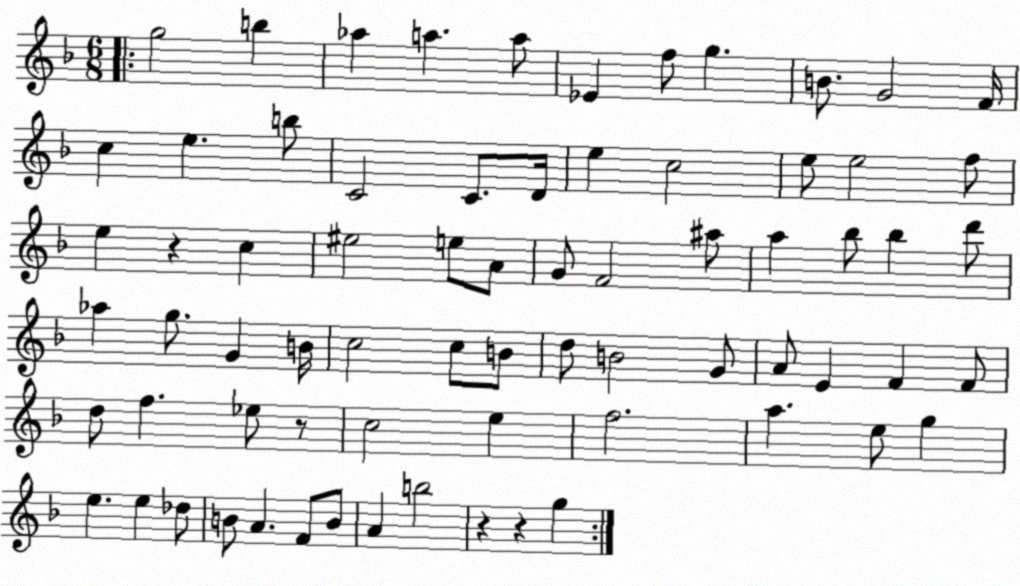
X:1
T:
M:6/8
L:1/8
K:F
|: g4 =b2 | _a2 =a3 =a | _E2 f g3 | =B3/2 G4 F/2 |
c2 e3 =b | C4 C3/2 D/2 | e2 c4 | e e4 f |
e2 z2 c2 | ^e4 =e A | G F4 ^a | a2 b b2 d' |
_a2 g3/2 G2 =B/2 | c4 c =B | d =B4 G | A E2 F2 F |
d f3 _e z | c4 e2 | f6 | a3 e g2 |
e3 e2 _d | =B A3 F =B | A2 =b4 | z2 z2 g2 :|